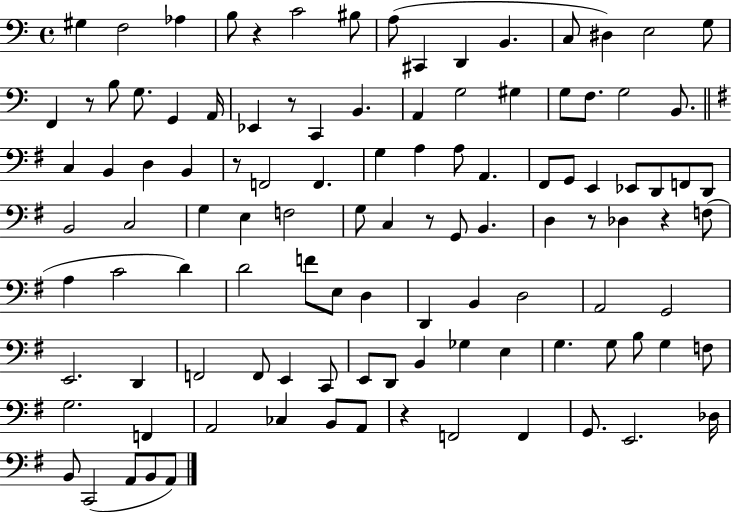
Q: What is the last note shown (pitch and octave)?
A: A2